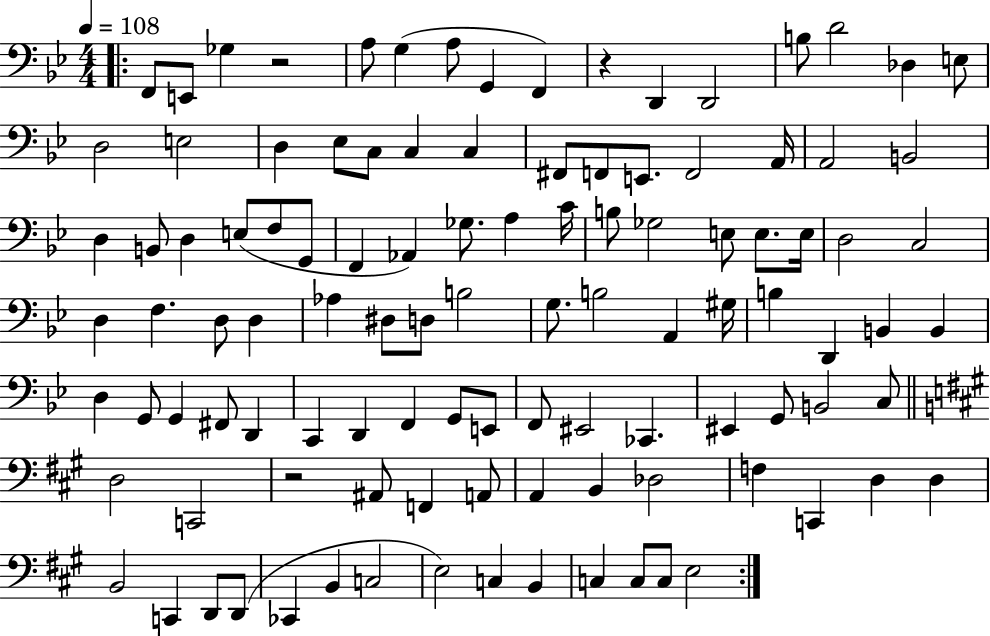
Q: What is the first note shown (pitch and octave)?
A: F2